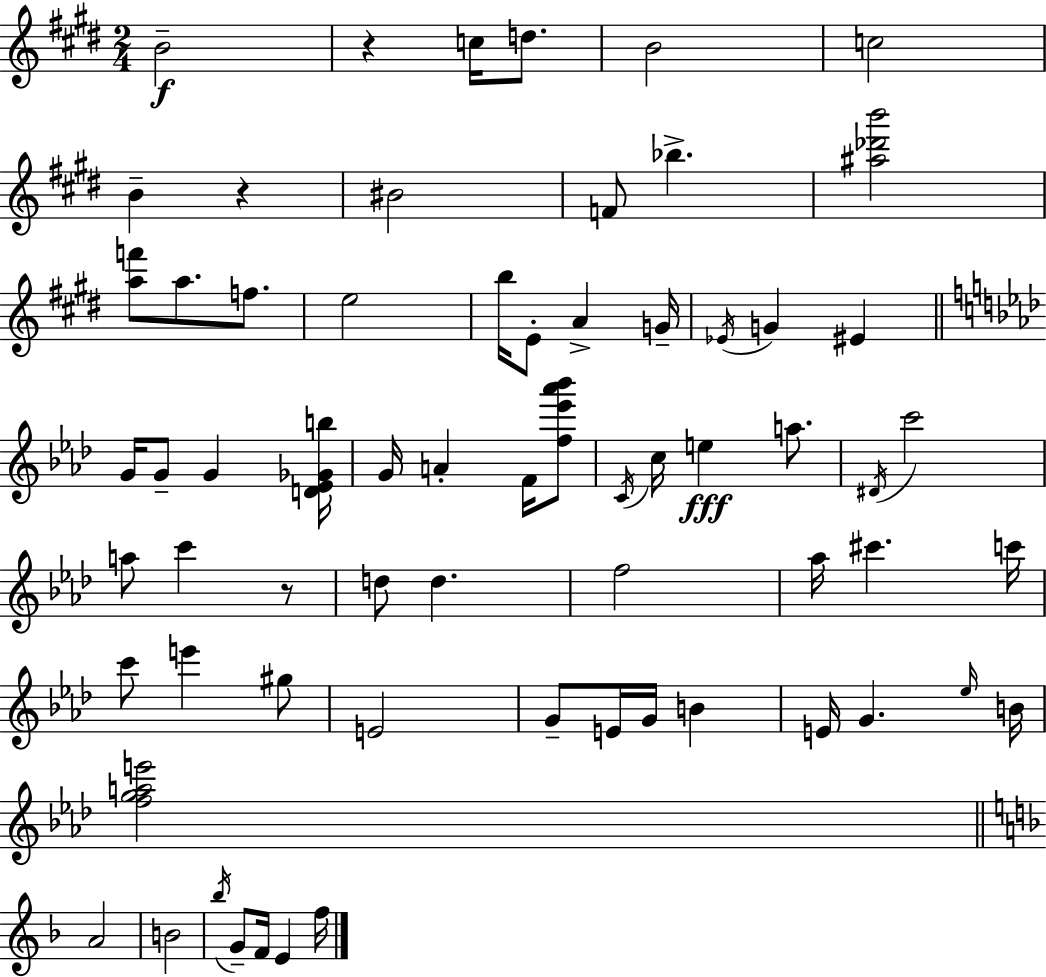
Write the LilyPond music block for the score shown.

{
  \clef treble
  \numericTimeSignature
  \time 2/4
  \key e \major
  b'2--\f | r4 c''16 d''8. | b'2 | c''2 | \break b'4-- r4 | bis'2 | f'8 bes''4.-> | <ais'' des''' b'''>2 | \break <a'' f'''>8 a''8. f''8. | e''2 | b''16 e'8-. a'4-> g'16-- | \acciaccatura { ees'16 } g'4 eis'4 | \break \bar "||" \break \key aes \major g'16 g'8-- g'4 <d' ees' ges' b''>16 | g'16 a'4-. f'16 <f'' ees''' aes''' bes'''>8 | \acciaccatura { c'16 } c''16 e''4\fff a''8. | \acciaccatura { dis'16 } c'''2 | \break a''8 c'''4 r8 | d''8 d''4. | f''2 | aes''16 cis'''4. c'''16 | \break c'''8 e'''4 gis''8 | e'2 | g'8-- e'16 g'16 b'4 | e'16 g'4. \grace { ees''16 } b'16 | \break <f'' g'' a'' e'''>2 | \bar "||" \break \key f \major a'2 | b'2 | \acciaccatura { bes''16 } g'8-- f'16 e'4 f''16 | \bar "|."
}